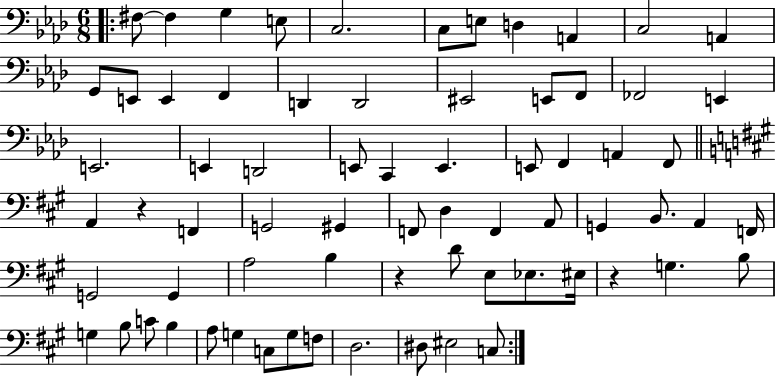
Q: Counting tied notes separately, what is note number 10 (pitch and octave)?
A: C3